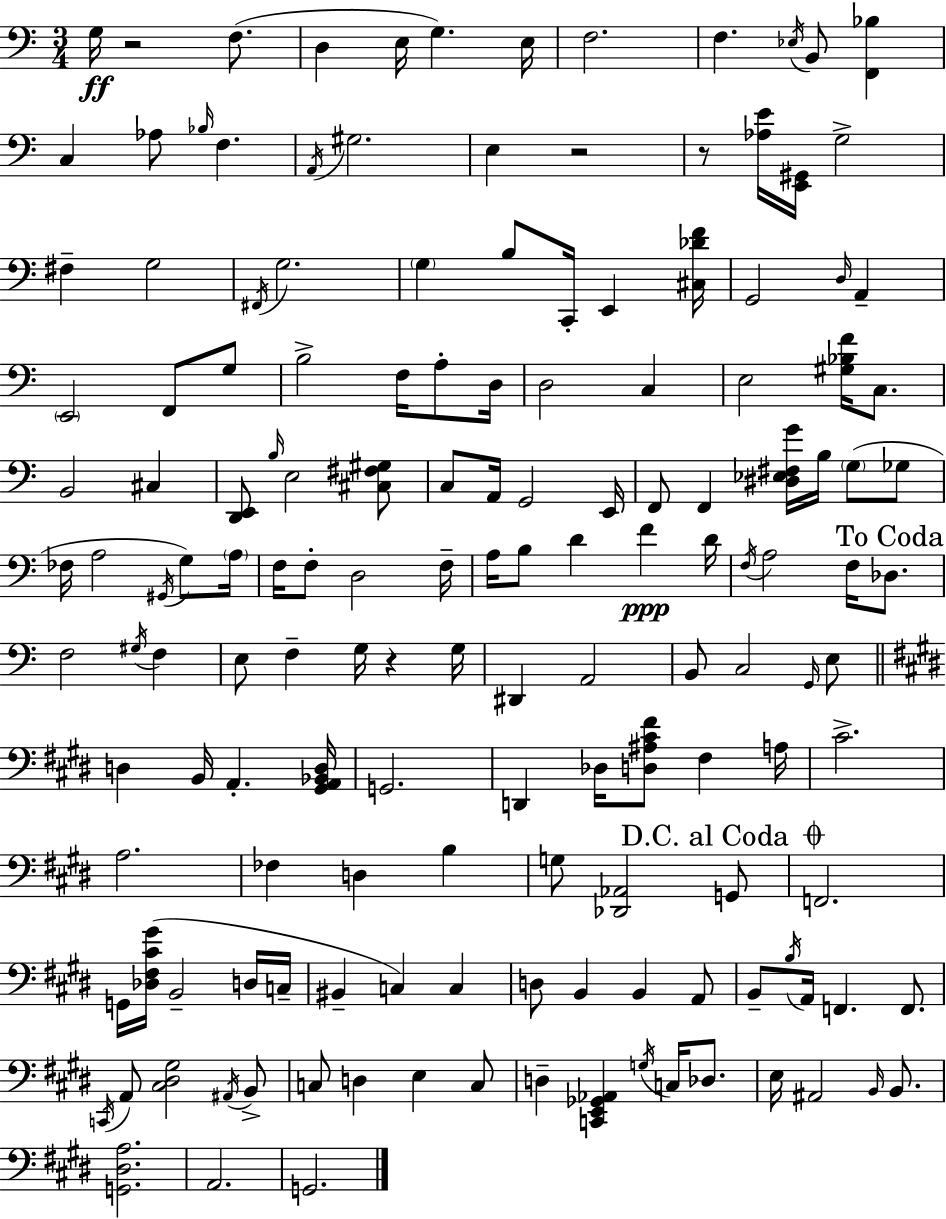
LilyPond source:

{
  \clef bass
  \numericTimeSignature
  \time 3/4
  \key c \major
  g16\ff r2 f8.( | d4 e16 g4.) e16 | f2. | f4. \acciaccatura { ees16 } b,8 <f, bes>4 | \break c4 aes8 \grace { bes16 } f4. | \acciaccatura { a,16 } gis2. | e4 r2 | r8 <aes e'>16 <e, gis,>16 g2-> | \break fis4-- g2 | \acciaccatura { fis,16 } g2. | \parenthesize g4 b8 c,16-. e,4 <cis des' f'>16 | g,2 \grace { d16 } a,4-- | \break \parenthesize e,2 f,8 g8 | b2-> f16 a8-. d16 | d2 c4 | e2 <gis bes f'>16 c8. | \break b,2 cis4 | <d, e,>8 \grace { b16 } e2 <cis fis gis>8 | c8 a,16 g,2 e,16 | f,8 f,4 <dis ees fis g'>16 b16 \parenthesize g8( ges8 | \break fes16 a2 \acciaccatura { gis,16 } g8) \parenthesize a16 | f16 f8-. d2 f16-- | a16 b8 d'4 f'4\ppp d'16 | \acciaccatura { f16 } a2 f16 des8. | \break \once \override Score.RehearsalMark.break-visibility = #begin-of-line-invisible \once \override Score.RehearsalMark.self-alignment-X = #RIGHT \mark "To Coda" f2 \acciaccatura { gis16 } f4 | e8 f4-- g16 r4 g16 | dis,4 a,2 | b,8 c2 \grace { g,16 } e8 | \break \bar "||" \break \key e \major d4 b,16 a,4.-. <gis, a, bes, d>16 | g,2. | d,4 des16 <d ais cis' fis'>8 fis4 a16 | cis'2.-> | \break a2. | fes4 d4 b4 | g8 <des, aes,>2 g,8 | \once \override Score.RehearsalMark.break-visibility = #begin-of-line-invisible \once \override Score.RehearsalMark.self-alignment-X = #RIGHT \mark "D.C. al Coda" <>^\markup { \musicglyph "scripts.coda" } f,2. | \break g,16 <des fis cis' gis'>16( b,2-- d16 c16-- | bis,4-- c4) c4 | d8 b,4 b,4 a,8 | b,8-- \acciaccatura { b16 } a,16 f,4. f,8. | \break \acciaccatura { c,16 } a,8 <cis dis gis>2 \acciaccatura { ais,16 } b,8-> | c8 d4 e4 c8 | d4-- <c, e, ges, aes,>4 \acciaccatura { g16 } c16 des8. | e16 ais,2 \grace { b,16 } b,8. | \break <g, dis a>2. | a,2. | g,2. | \bar "|."
}